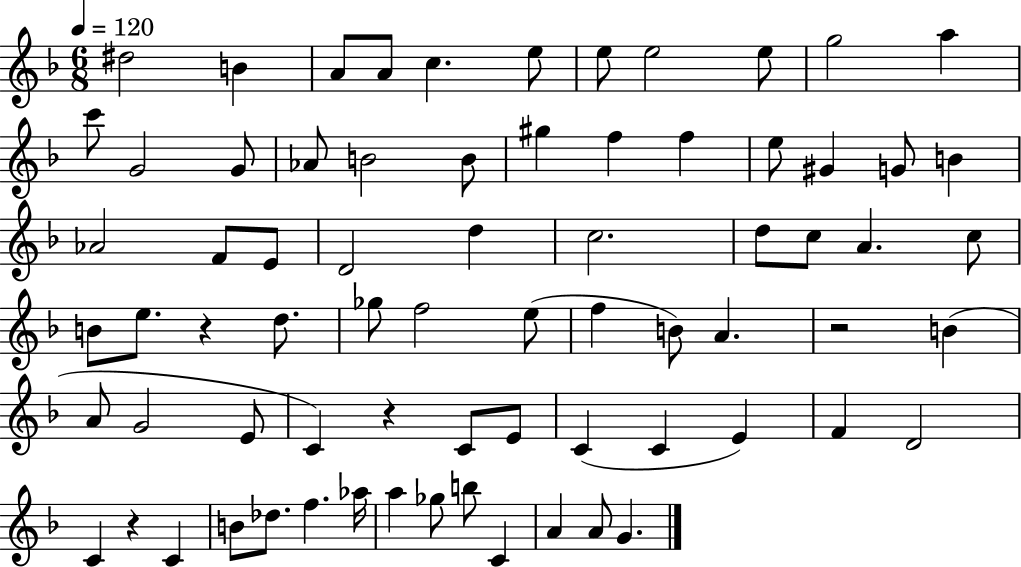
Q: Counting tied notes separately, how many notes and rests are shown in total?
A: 72